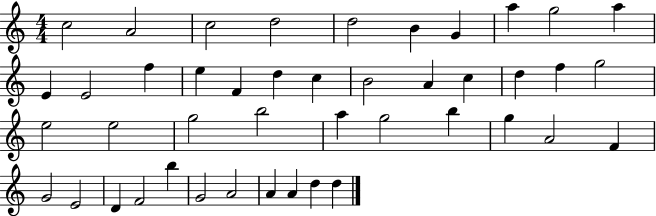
X:1
T:
M:4/4
L:1/8
K:C
c4 A4 | c4 d4 | d4 B2 G2 | a2 g4 a2 |
E2 E4 f2 | e2 F2 d2 c2 | B4 A2 c2 | d2 f2 g4 |
e4 e4 | g4 b4 | a2 g4 b2 | g2 A4 F2 |
G4 E4 | D2 F4 b2 | G4 A4 | A2 A2 d2 d2 |]